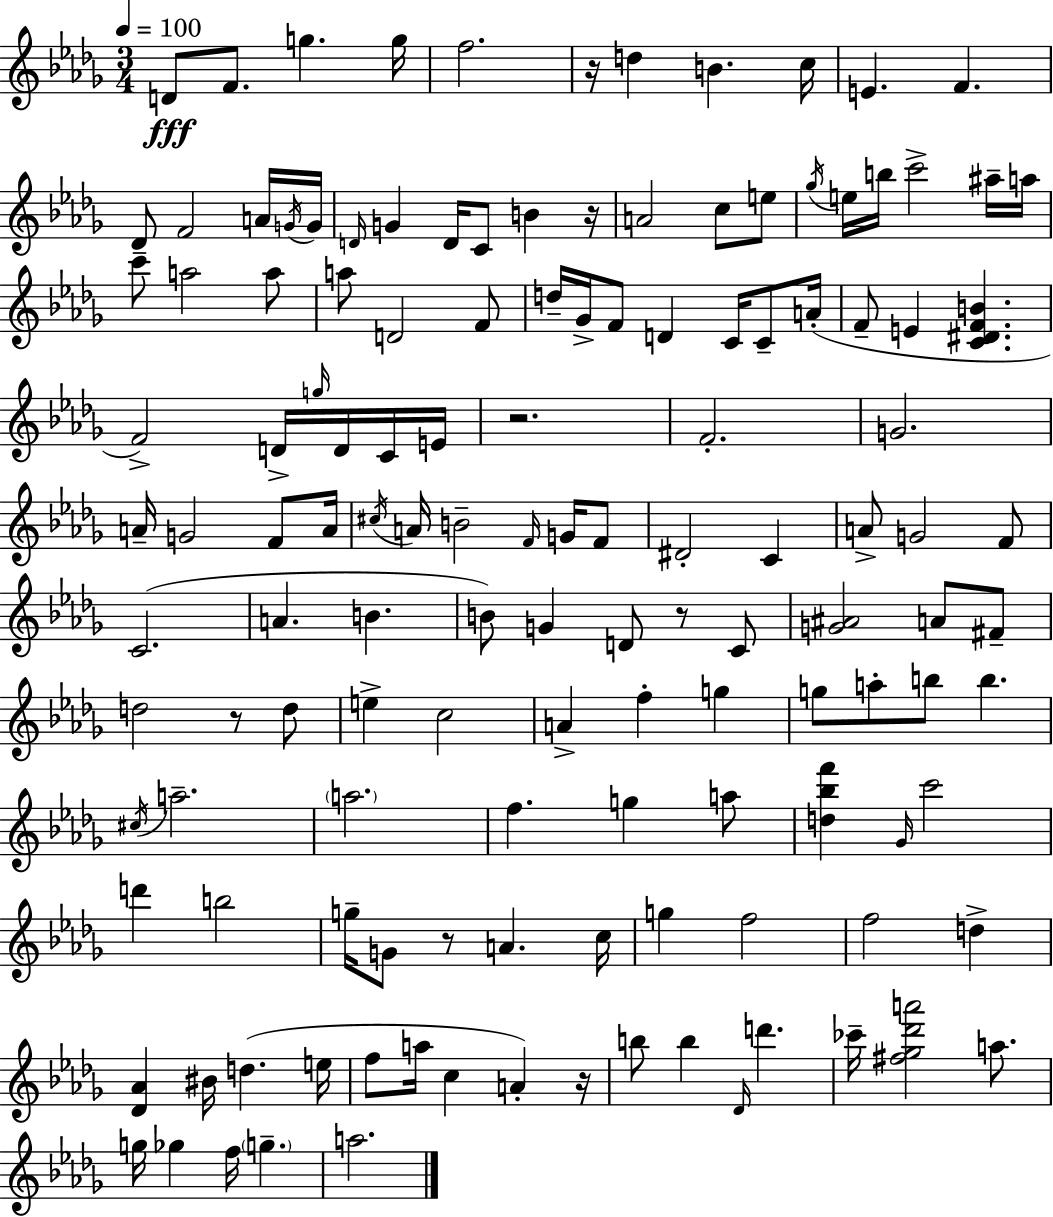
{
  \clef treble
  \numericTimeSignature
  \time 3/4
  \key bes \minor
  \tempo 4 = 100
  d'8\fff f'8. g''4. g''16 | f''2. | r16 d''4 b'4. c''16 | e'4. f'4. | \break des'8-- f'2 a'16 \acciaccatura { g'16 } g'16 | \grace { d'16 } g'4 d'16 c'8 b'4 r16 | a'2 c''8 e''8 | \acciaccatura { ges''16 } e''16 b''16 c'''2-> ais''16-- a''16 | \break c'''8 a''2 a''8 | a''8 d'2 f'8 | d''16-- ges'16-> f'8 d'4 c'16 c'8-- a'16-.( | f'8-- e'4 <c' dis' f' b'>4. | \break f'2->) d'16-> \grace { g''16 } d'16 c'16 e'16 | r2. | f'2.-. | g'2. | \break a'16-- g'2 f'8 a'16 | \acciaccatura { cis''16 } a'16 b'2-- \grace { f'16 } g'16 f'8 | dis'2-. c'4 | a'8-> g'2 f'8 | \break c'2.( | a'4. b'4. | b'8) g'4 d'8 r8 c'8 | <g' ais'>2 a'8 fis'8-- | \break d''2 r8 d''8 | e''4-> c''2 | a'4-> f''4-. g''4 | g''8 a''8-. b''8 b''4. | \break \acciaccatura { cis''16 } a''2.-- | \parenthesize a''2. | f''4. g''4 a''8 | <d'' bes'' f'''>4 \grace { ges'16 } c'''2 | \break d'''4 b''2 | g''16-- g'8 r8 a'4. c''16 | g''4 f''2 | f''2 d''4-> | \break <des' aes'>4 bis'16 d''4.( e''16 | f''8 a''16 c''4 a'4-.) r16 | b''8 b''4 \grace { des'16 } d'''4. | ces'''16-- <fis'' ges'' des''' a'''>2 a''8. | \break g''16 ges''4 f''16 \parenthesize g''4.-- | a''2. | \bar "|."
}